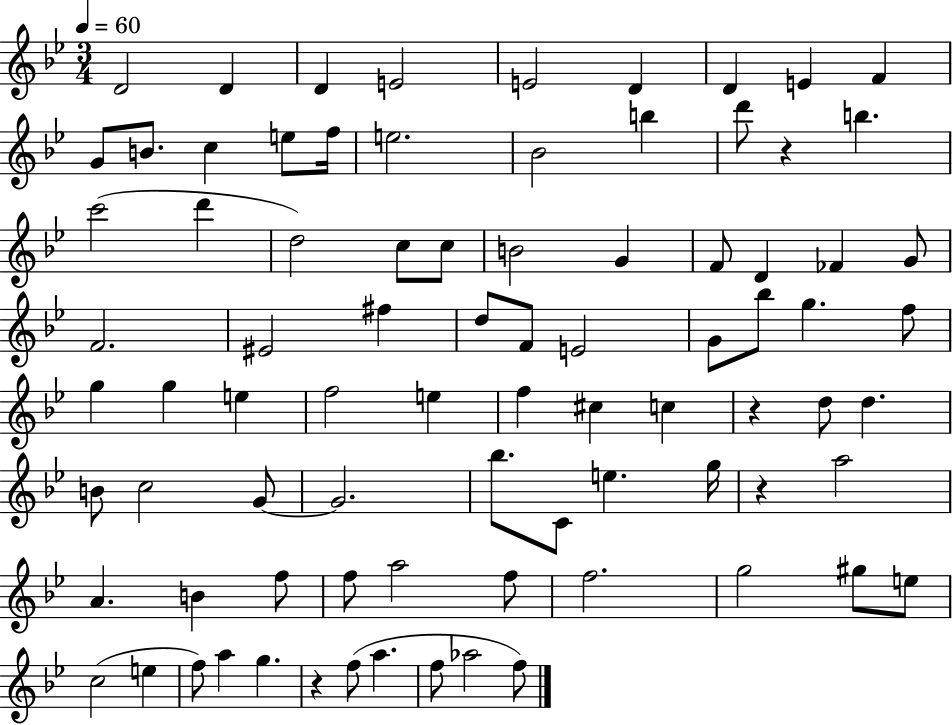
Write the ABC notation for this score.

X:1
T:
M:3/4
L:1/8
Q:1/4=60
K:Bb
D4 D2 | D2 =E4 | =E4 D2 | D2 =E2 F2 |
G =B3/2 c2 =e f/2 | =e6 | B4 =b2 | d' z2 =b3 |
(c'4 d'2 | d4) c c | =B4 G2 | F D2 _F2 G |
F6 | ^E4 ^f2 | d F =E4 | G b g3 f |
g2 g2 =e2 | f4 =e2 | f2 ^c2 =c2 | z2 d d3 |
=B c4 G- | G6 | b3/2 C =e3 g/2 | z2 a4 |
A3 =B2 f | f a4 f | f6 | g4 ^g =e |
(c4 =e2 | f) a2 g3 | z2 (f a3 | f _a4 f) |]